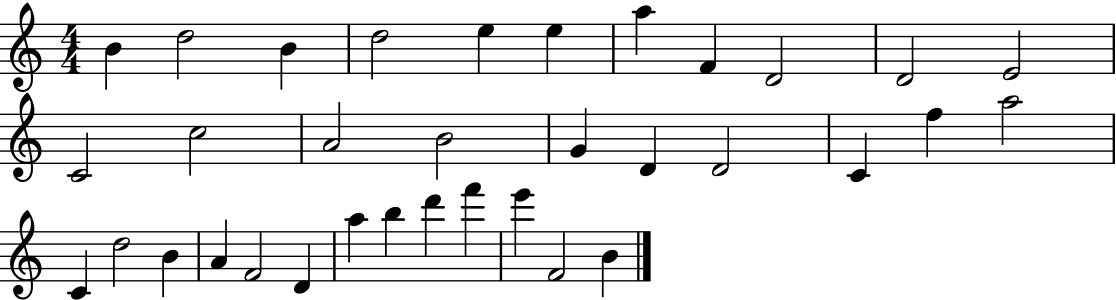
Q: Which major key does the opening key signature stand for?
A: C major